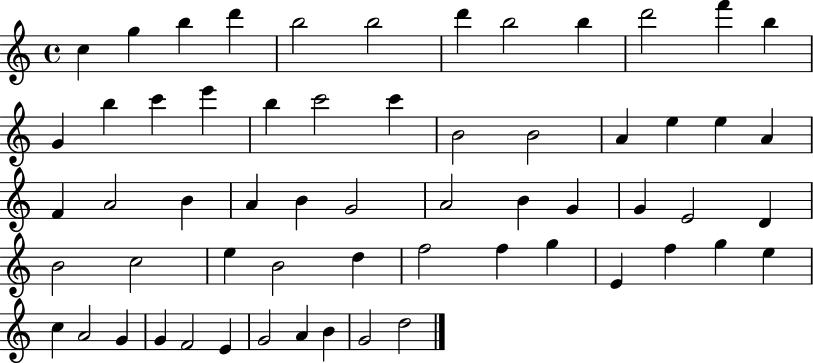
{
  \clef treble
  \time 4/4
  \defaultTimeSignature
  \key c \major
  c''4 g''4 b''4 d'''4 | b''2 b''2 | d'''4 b''2 b''4 | d'''2 f'''4 b''4 | \break g'4 b''4 c'''4 e'''4 | b''4 c'''2 c'''4 | b'2 b'2 | a'4 e''4 e''4 a'4 | \break f'4 a'2 b'4 | a'4 b'4 g'2 | a'2 b'4 g'4 | g'4 e'2 d'4 | \break b'2 c''2 | e''4 b'2 d''4 | f''2 f''4 g''4 | e'4 f''4 g''4 e''4 | \break c''4 a'2 g'4 | g'4 f'2 e'4 | g'2 a'4 b'4 | g'2 d''2 | \break \bar "|."
}